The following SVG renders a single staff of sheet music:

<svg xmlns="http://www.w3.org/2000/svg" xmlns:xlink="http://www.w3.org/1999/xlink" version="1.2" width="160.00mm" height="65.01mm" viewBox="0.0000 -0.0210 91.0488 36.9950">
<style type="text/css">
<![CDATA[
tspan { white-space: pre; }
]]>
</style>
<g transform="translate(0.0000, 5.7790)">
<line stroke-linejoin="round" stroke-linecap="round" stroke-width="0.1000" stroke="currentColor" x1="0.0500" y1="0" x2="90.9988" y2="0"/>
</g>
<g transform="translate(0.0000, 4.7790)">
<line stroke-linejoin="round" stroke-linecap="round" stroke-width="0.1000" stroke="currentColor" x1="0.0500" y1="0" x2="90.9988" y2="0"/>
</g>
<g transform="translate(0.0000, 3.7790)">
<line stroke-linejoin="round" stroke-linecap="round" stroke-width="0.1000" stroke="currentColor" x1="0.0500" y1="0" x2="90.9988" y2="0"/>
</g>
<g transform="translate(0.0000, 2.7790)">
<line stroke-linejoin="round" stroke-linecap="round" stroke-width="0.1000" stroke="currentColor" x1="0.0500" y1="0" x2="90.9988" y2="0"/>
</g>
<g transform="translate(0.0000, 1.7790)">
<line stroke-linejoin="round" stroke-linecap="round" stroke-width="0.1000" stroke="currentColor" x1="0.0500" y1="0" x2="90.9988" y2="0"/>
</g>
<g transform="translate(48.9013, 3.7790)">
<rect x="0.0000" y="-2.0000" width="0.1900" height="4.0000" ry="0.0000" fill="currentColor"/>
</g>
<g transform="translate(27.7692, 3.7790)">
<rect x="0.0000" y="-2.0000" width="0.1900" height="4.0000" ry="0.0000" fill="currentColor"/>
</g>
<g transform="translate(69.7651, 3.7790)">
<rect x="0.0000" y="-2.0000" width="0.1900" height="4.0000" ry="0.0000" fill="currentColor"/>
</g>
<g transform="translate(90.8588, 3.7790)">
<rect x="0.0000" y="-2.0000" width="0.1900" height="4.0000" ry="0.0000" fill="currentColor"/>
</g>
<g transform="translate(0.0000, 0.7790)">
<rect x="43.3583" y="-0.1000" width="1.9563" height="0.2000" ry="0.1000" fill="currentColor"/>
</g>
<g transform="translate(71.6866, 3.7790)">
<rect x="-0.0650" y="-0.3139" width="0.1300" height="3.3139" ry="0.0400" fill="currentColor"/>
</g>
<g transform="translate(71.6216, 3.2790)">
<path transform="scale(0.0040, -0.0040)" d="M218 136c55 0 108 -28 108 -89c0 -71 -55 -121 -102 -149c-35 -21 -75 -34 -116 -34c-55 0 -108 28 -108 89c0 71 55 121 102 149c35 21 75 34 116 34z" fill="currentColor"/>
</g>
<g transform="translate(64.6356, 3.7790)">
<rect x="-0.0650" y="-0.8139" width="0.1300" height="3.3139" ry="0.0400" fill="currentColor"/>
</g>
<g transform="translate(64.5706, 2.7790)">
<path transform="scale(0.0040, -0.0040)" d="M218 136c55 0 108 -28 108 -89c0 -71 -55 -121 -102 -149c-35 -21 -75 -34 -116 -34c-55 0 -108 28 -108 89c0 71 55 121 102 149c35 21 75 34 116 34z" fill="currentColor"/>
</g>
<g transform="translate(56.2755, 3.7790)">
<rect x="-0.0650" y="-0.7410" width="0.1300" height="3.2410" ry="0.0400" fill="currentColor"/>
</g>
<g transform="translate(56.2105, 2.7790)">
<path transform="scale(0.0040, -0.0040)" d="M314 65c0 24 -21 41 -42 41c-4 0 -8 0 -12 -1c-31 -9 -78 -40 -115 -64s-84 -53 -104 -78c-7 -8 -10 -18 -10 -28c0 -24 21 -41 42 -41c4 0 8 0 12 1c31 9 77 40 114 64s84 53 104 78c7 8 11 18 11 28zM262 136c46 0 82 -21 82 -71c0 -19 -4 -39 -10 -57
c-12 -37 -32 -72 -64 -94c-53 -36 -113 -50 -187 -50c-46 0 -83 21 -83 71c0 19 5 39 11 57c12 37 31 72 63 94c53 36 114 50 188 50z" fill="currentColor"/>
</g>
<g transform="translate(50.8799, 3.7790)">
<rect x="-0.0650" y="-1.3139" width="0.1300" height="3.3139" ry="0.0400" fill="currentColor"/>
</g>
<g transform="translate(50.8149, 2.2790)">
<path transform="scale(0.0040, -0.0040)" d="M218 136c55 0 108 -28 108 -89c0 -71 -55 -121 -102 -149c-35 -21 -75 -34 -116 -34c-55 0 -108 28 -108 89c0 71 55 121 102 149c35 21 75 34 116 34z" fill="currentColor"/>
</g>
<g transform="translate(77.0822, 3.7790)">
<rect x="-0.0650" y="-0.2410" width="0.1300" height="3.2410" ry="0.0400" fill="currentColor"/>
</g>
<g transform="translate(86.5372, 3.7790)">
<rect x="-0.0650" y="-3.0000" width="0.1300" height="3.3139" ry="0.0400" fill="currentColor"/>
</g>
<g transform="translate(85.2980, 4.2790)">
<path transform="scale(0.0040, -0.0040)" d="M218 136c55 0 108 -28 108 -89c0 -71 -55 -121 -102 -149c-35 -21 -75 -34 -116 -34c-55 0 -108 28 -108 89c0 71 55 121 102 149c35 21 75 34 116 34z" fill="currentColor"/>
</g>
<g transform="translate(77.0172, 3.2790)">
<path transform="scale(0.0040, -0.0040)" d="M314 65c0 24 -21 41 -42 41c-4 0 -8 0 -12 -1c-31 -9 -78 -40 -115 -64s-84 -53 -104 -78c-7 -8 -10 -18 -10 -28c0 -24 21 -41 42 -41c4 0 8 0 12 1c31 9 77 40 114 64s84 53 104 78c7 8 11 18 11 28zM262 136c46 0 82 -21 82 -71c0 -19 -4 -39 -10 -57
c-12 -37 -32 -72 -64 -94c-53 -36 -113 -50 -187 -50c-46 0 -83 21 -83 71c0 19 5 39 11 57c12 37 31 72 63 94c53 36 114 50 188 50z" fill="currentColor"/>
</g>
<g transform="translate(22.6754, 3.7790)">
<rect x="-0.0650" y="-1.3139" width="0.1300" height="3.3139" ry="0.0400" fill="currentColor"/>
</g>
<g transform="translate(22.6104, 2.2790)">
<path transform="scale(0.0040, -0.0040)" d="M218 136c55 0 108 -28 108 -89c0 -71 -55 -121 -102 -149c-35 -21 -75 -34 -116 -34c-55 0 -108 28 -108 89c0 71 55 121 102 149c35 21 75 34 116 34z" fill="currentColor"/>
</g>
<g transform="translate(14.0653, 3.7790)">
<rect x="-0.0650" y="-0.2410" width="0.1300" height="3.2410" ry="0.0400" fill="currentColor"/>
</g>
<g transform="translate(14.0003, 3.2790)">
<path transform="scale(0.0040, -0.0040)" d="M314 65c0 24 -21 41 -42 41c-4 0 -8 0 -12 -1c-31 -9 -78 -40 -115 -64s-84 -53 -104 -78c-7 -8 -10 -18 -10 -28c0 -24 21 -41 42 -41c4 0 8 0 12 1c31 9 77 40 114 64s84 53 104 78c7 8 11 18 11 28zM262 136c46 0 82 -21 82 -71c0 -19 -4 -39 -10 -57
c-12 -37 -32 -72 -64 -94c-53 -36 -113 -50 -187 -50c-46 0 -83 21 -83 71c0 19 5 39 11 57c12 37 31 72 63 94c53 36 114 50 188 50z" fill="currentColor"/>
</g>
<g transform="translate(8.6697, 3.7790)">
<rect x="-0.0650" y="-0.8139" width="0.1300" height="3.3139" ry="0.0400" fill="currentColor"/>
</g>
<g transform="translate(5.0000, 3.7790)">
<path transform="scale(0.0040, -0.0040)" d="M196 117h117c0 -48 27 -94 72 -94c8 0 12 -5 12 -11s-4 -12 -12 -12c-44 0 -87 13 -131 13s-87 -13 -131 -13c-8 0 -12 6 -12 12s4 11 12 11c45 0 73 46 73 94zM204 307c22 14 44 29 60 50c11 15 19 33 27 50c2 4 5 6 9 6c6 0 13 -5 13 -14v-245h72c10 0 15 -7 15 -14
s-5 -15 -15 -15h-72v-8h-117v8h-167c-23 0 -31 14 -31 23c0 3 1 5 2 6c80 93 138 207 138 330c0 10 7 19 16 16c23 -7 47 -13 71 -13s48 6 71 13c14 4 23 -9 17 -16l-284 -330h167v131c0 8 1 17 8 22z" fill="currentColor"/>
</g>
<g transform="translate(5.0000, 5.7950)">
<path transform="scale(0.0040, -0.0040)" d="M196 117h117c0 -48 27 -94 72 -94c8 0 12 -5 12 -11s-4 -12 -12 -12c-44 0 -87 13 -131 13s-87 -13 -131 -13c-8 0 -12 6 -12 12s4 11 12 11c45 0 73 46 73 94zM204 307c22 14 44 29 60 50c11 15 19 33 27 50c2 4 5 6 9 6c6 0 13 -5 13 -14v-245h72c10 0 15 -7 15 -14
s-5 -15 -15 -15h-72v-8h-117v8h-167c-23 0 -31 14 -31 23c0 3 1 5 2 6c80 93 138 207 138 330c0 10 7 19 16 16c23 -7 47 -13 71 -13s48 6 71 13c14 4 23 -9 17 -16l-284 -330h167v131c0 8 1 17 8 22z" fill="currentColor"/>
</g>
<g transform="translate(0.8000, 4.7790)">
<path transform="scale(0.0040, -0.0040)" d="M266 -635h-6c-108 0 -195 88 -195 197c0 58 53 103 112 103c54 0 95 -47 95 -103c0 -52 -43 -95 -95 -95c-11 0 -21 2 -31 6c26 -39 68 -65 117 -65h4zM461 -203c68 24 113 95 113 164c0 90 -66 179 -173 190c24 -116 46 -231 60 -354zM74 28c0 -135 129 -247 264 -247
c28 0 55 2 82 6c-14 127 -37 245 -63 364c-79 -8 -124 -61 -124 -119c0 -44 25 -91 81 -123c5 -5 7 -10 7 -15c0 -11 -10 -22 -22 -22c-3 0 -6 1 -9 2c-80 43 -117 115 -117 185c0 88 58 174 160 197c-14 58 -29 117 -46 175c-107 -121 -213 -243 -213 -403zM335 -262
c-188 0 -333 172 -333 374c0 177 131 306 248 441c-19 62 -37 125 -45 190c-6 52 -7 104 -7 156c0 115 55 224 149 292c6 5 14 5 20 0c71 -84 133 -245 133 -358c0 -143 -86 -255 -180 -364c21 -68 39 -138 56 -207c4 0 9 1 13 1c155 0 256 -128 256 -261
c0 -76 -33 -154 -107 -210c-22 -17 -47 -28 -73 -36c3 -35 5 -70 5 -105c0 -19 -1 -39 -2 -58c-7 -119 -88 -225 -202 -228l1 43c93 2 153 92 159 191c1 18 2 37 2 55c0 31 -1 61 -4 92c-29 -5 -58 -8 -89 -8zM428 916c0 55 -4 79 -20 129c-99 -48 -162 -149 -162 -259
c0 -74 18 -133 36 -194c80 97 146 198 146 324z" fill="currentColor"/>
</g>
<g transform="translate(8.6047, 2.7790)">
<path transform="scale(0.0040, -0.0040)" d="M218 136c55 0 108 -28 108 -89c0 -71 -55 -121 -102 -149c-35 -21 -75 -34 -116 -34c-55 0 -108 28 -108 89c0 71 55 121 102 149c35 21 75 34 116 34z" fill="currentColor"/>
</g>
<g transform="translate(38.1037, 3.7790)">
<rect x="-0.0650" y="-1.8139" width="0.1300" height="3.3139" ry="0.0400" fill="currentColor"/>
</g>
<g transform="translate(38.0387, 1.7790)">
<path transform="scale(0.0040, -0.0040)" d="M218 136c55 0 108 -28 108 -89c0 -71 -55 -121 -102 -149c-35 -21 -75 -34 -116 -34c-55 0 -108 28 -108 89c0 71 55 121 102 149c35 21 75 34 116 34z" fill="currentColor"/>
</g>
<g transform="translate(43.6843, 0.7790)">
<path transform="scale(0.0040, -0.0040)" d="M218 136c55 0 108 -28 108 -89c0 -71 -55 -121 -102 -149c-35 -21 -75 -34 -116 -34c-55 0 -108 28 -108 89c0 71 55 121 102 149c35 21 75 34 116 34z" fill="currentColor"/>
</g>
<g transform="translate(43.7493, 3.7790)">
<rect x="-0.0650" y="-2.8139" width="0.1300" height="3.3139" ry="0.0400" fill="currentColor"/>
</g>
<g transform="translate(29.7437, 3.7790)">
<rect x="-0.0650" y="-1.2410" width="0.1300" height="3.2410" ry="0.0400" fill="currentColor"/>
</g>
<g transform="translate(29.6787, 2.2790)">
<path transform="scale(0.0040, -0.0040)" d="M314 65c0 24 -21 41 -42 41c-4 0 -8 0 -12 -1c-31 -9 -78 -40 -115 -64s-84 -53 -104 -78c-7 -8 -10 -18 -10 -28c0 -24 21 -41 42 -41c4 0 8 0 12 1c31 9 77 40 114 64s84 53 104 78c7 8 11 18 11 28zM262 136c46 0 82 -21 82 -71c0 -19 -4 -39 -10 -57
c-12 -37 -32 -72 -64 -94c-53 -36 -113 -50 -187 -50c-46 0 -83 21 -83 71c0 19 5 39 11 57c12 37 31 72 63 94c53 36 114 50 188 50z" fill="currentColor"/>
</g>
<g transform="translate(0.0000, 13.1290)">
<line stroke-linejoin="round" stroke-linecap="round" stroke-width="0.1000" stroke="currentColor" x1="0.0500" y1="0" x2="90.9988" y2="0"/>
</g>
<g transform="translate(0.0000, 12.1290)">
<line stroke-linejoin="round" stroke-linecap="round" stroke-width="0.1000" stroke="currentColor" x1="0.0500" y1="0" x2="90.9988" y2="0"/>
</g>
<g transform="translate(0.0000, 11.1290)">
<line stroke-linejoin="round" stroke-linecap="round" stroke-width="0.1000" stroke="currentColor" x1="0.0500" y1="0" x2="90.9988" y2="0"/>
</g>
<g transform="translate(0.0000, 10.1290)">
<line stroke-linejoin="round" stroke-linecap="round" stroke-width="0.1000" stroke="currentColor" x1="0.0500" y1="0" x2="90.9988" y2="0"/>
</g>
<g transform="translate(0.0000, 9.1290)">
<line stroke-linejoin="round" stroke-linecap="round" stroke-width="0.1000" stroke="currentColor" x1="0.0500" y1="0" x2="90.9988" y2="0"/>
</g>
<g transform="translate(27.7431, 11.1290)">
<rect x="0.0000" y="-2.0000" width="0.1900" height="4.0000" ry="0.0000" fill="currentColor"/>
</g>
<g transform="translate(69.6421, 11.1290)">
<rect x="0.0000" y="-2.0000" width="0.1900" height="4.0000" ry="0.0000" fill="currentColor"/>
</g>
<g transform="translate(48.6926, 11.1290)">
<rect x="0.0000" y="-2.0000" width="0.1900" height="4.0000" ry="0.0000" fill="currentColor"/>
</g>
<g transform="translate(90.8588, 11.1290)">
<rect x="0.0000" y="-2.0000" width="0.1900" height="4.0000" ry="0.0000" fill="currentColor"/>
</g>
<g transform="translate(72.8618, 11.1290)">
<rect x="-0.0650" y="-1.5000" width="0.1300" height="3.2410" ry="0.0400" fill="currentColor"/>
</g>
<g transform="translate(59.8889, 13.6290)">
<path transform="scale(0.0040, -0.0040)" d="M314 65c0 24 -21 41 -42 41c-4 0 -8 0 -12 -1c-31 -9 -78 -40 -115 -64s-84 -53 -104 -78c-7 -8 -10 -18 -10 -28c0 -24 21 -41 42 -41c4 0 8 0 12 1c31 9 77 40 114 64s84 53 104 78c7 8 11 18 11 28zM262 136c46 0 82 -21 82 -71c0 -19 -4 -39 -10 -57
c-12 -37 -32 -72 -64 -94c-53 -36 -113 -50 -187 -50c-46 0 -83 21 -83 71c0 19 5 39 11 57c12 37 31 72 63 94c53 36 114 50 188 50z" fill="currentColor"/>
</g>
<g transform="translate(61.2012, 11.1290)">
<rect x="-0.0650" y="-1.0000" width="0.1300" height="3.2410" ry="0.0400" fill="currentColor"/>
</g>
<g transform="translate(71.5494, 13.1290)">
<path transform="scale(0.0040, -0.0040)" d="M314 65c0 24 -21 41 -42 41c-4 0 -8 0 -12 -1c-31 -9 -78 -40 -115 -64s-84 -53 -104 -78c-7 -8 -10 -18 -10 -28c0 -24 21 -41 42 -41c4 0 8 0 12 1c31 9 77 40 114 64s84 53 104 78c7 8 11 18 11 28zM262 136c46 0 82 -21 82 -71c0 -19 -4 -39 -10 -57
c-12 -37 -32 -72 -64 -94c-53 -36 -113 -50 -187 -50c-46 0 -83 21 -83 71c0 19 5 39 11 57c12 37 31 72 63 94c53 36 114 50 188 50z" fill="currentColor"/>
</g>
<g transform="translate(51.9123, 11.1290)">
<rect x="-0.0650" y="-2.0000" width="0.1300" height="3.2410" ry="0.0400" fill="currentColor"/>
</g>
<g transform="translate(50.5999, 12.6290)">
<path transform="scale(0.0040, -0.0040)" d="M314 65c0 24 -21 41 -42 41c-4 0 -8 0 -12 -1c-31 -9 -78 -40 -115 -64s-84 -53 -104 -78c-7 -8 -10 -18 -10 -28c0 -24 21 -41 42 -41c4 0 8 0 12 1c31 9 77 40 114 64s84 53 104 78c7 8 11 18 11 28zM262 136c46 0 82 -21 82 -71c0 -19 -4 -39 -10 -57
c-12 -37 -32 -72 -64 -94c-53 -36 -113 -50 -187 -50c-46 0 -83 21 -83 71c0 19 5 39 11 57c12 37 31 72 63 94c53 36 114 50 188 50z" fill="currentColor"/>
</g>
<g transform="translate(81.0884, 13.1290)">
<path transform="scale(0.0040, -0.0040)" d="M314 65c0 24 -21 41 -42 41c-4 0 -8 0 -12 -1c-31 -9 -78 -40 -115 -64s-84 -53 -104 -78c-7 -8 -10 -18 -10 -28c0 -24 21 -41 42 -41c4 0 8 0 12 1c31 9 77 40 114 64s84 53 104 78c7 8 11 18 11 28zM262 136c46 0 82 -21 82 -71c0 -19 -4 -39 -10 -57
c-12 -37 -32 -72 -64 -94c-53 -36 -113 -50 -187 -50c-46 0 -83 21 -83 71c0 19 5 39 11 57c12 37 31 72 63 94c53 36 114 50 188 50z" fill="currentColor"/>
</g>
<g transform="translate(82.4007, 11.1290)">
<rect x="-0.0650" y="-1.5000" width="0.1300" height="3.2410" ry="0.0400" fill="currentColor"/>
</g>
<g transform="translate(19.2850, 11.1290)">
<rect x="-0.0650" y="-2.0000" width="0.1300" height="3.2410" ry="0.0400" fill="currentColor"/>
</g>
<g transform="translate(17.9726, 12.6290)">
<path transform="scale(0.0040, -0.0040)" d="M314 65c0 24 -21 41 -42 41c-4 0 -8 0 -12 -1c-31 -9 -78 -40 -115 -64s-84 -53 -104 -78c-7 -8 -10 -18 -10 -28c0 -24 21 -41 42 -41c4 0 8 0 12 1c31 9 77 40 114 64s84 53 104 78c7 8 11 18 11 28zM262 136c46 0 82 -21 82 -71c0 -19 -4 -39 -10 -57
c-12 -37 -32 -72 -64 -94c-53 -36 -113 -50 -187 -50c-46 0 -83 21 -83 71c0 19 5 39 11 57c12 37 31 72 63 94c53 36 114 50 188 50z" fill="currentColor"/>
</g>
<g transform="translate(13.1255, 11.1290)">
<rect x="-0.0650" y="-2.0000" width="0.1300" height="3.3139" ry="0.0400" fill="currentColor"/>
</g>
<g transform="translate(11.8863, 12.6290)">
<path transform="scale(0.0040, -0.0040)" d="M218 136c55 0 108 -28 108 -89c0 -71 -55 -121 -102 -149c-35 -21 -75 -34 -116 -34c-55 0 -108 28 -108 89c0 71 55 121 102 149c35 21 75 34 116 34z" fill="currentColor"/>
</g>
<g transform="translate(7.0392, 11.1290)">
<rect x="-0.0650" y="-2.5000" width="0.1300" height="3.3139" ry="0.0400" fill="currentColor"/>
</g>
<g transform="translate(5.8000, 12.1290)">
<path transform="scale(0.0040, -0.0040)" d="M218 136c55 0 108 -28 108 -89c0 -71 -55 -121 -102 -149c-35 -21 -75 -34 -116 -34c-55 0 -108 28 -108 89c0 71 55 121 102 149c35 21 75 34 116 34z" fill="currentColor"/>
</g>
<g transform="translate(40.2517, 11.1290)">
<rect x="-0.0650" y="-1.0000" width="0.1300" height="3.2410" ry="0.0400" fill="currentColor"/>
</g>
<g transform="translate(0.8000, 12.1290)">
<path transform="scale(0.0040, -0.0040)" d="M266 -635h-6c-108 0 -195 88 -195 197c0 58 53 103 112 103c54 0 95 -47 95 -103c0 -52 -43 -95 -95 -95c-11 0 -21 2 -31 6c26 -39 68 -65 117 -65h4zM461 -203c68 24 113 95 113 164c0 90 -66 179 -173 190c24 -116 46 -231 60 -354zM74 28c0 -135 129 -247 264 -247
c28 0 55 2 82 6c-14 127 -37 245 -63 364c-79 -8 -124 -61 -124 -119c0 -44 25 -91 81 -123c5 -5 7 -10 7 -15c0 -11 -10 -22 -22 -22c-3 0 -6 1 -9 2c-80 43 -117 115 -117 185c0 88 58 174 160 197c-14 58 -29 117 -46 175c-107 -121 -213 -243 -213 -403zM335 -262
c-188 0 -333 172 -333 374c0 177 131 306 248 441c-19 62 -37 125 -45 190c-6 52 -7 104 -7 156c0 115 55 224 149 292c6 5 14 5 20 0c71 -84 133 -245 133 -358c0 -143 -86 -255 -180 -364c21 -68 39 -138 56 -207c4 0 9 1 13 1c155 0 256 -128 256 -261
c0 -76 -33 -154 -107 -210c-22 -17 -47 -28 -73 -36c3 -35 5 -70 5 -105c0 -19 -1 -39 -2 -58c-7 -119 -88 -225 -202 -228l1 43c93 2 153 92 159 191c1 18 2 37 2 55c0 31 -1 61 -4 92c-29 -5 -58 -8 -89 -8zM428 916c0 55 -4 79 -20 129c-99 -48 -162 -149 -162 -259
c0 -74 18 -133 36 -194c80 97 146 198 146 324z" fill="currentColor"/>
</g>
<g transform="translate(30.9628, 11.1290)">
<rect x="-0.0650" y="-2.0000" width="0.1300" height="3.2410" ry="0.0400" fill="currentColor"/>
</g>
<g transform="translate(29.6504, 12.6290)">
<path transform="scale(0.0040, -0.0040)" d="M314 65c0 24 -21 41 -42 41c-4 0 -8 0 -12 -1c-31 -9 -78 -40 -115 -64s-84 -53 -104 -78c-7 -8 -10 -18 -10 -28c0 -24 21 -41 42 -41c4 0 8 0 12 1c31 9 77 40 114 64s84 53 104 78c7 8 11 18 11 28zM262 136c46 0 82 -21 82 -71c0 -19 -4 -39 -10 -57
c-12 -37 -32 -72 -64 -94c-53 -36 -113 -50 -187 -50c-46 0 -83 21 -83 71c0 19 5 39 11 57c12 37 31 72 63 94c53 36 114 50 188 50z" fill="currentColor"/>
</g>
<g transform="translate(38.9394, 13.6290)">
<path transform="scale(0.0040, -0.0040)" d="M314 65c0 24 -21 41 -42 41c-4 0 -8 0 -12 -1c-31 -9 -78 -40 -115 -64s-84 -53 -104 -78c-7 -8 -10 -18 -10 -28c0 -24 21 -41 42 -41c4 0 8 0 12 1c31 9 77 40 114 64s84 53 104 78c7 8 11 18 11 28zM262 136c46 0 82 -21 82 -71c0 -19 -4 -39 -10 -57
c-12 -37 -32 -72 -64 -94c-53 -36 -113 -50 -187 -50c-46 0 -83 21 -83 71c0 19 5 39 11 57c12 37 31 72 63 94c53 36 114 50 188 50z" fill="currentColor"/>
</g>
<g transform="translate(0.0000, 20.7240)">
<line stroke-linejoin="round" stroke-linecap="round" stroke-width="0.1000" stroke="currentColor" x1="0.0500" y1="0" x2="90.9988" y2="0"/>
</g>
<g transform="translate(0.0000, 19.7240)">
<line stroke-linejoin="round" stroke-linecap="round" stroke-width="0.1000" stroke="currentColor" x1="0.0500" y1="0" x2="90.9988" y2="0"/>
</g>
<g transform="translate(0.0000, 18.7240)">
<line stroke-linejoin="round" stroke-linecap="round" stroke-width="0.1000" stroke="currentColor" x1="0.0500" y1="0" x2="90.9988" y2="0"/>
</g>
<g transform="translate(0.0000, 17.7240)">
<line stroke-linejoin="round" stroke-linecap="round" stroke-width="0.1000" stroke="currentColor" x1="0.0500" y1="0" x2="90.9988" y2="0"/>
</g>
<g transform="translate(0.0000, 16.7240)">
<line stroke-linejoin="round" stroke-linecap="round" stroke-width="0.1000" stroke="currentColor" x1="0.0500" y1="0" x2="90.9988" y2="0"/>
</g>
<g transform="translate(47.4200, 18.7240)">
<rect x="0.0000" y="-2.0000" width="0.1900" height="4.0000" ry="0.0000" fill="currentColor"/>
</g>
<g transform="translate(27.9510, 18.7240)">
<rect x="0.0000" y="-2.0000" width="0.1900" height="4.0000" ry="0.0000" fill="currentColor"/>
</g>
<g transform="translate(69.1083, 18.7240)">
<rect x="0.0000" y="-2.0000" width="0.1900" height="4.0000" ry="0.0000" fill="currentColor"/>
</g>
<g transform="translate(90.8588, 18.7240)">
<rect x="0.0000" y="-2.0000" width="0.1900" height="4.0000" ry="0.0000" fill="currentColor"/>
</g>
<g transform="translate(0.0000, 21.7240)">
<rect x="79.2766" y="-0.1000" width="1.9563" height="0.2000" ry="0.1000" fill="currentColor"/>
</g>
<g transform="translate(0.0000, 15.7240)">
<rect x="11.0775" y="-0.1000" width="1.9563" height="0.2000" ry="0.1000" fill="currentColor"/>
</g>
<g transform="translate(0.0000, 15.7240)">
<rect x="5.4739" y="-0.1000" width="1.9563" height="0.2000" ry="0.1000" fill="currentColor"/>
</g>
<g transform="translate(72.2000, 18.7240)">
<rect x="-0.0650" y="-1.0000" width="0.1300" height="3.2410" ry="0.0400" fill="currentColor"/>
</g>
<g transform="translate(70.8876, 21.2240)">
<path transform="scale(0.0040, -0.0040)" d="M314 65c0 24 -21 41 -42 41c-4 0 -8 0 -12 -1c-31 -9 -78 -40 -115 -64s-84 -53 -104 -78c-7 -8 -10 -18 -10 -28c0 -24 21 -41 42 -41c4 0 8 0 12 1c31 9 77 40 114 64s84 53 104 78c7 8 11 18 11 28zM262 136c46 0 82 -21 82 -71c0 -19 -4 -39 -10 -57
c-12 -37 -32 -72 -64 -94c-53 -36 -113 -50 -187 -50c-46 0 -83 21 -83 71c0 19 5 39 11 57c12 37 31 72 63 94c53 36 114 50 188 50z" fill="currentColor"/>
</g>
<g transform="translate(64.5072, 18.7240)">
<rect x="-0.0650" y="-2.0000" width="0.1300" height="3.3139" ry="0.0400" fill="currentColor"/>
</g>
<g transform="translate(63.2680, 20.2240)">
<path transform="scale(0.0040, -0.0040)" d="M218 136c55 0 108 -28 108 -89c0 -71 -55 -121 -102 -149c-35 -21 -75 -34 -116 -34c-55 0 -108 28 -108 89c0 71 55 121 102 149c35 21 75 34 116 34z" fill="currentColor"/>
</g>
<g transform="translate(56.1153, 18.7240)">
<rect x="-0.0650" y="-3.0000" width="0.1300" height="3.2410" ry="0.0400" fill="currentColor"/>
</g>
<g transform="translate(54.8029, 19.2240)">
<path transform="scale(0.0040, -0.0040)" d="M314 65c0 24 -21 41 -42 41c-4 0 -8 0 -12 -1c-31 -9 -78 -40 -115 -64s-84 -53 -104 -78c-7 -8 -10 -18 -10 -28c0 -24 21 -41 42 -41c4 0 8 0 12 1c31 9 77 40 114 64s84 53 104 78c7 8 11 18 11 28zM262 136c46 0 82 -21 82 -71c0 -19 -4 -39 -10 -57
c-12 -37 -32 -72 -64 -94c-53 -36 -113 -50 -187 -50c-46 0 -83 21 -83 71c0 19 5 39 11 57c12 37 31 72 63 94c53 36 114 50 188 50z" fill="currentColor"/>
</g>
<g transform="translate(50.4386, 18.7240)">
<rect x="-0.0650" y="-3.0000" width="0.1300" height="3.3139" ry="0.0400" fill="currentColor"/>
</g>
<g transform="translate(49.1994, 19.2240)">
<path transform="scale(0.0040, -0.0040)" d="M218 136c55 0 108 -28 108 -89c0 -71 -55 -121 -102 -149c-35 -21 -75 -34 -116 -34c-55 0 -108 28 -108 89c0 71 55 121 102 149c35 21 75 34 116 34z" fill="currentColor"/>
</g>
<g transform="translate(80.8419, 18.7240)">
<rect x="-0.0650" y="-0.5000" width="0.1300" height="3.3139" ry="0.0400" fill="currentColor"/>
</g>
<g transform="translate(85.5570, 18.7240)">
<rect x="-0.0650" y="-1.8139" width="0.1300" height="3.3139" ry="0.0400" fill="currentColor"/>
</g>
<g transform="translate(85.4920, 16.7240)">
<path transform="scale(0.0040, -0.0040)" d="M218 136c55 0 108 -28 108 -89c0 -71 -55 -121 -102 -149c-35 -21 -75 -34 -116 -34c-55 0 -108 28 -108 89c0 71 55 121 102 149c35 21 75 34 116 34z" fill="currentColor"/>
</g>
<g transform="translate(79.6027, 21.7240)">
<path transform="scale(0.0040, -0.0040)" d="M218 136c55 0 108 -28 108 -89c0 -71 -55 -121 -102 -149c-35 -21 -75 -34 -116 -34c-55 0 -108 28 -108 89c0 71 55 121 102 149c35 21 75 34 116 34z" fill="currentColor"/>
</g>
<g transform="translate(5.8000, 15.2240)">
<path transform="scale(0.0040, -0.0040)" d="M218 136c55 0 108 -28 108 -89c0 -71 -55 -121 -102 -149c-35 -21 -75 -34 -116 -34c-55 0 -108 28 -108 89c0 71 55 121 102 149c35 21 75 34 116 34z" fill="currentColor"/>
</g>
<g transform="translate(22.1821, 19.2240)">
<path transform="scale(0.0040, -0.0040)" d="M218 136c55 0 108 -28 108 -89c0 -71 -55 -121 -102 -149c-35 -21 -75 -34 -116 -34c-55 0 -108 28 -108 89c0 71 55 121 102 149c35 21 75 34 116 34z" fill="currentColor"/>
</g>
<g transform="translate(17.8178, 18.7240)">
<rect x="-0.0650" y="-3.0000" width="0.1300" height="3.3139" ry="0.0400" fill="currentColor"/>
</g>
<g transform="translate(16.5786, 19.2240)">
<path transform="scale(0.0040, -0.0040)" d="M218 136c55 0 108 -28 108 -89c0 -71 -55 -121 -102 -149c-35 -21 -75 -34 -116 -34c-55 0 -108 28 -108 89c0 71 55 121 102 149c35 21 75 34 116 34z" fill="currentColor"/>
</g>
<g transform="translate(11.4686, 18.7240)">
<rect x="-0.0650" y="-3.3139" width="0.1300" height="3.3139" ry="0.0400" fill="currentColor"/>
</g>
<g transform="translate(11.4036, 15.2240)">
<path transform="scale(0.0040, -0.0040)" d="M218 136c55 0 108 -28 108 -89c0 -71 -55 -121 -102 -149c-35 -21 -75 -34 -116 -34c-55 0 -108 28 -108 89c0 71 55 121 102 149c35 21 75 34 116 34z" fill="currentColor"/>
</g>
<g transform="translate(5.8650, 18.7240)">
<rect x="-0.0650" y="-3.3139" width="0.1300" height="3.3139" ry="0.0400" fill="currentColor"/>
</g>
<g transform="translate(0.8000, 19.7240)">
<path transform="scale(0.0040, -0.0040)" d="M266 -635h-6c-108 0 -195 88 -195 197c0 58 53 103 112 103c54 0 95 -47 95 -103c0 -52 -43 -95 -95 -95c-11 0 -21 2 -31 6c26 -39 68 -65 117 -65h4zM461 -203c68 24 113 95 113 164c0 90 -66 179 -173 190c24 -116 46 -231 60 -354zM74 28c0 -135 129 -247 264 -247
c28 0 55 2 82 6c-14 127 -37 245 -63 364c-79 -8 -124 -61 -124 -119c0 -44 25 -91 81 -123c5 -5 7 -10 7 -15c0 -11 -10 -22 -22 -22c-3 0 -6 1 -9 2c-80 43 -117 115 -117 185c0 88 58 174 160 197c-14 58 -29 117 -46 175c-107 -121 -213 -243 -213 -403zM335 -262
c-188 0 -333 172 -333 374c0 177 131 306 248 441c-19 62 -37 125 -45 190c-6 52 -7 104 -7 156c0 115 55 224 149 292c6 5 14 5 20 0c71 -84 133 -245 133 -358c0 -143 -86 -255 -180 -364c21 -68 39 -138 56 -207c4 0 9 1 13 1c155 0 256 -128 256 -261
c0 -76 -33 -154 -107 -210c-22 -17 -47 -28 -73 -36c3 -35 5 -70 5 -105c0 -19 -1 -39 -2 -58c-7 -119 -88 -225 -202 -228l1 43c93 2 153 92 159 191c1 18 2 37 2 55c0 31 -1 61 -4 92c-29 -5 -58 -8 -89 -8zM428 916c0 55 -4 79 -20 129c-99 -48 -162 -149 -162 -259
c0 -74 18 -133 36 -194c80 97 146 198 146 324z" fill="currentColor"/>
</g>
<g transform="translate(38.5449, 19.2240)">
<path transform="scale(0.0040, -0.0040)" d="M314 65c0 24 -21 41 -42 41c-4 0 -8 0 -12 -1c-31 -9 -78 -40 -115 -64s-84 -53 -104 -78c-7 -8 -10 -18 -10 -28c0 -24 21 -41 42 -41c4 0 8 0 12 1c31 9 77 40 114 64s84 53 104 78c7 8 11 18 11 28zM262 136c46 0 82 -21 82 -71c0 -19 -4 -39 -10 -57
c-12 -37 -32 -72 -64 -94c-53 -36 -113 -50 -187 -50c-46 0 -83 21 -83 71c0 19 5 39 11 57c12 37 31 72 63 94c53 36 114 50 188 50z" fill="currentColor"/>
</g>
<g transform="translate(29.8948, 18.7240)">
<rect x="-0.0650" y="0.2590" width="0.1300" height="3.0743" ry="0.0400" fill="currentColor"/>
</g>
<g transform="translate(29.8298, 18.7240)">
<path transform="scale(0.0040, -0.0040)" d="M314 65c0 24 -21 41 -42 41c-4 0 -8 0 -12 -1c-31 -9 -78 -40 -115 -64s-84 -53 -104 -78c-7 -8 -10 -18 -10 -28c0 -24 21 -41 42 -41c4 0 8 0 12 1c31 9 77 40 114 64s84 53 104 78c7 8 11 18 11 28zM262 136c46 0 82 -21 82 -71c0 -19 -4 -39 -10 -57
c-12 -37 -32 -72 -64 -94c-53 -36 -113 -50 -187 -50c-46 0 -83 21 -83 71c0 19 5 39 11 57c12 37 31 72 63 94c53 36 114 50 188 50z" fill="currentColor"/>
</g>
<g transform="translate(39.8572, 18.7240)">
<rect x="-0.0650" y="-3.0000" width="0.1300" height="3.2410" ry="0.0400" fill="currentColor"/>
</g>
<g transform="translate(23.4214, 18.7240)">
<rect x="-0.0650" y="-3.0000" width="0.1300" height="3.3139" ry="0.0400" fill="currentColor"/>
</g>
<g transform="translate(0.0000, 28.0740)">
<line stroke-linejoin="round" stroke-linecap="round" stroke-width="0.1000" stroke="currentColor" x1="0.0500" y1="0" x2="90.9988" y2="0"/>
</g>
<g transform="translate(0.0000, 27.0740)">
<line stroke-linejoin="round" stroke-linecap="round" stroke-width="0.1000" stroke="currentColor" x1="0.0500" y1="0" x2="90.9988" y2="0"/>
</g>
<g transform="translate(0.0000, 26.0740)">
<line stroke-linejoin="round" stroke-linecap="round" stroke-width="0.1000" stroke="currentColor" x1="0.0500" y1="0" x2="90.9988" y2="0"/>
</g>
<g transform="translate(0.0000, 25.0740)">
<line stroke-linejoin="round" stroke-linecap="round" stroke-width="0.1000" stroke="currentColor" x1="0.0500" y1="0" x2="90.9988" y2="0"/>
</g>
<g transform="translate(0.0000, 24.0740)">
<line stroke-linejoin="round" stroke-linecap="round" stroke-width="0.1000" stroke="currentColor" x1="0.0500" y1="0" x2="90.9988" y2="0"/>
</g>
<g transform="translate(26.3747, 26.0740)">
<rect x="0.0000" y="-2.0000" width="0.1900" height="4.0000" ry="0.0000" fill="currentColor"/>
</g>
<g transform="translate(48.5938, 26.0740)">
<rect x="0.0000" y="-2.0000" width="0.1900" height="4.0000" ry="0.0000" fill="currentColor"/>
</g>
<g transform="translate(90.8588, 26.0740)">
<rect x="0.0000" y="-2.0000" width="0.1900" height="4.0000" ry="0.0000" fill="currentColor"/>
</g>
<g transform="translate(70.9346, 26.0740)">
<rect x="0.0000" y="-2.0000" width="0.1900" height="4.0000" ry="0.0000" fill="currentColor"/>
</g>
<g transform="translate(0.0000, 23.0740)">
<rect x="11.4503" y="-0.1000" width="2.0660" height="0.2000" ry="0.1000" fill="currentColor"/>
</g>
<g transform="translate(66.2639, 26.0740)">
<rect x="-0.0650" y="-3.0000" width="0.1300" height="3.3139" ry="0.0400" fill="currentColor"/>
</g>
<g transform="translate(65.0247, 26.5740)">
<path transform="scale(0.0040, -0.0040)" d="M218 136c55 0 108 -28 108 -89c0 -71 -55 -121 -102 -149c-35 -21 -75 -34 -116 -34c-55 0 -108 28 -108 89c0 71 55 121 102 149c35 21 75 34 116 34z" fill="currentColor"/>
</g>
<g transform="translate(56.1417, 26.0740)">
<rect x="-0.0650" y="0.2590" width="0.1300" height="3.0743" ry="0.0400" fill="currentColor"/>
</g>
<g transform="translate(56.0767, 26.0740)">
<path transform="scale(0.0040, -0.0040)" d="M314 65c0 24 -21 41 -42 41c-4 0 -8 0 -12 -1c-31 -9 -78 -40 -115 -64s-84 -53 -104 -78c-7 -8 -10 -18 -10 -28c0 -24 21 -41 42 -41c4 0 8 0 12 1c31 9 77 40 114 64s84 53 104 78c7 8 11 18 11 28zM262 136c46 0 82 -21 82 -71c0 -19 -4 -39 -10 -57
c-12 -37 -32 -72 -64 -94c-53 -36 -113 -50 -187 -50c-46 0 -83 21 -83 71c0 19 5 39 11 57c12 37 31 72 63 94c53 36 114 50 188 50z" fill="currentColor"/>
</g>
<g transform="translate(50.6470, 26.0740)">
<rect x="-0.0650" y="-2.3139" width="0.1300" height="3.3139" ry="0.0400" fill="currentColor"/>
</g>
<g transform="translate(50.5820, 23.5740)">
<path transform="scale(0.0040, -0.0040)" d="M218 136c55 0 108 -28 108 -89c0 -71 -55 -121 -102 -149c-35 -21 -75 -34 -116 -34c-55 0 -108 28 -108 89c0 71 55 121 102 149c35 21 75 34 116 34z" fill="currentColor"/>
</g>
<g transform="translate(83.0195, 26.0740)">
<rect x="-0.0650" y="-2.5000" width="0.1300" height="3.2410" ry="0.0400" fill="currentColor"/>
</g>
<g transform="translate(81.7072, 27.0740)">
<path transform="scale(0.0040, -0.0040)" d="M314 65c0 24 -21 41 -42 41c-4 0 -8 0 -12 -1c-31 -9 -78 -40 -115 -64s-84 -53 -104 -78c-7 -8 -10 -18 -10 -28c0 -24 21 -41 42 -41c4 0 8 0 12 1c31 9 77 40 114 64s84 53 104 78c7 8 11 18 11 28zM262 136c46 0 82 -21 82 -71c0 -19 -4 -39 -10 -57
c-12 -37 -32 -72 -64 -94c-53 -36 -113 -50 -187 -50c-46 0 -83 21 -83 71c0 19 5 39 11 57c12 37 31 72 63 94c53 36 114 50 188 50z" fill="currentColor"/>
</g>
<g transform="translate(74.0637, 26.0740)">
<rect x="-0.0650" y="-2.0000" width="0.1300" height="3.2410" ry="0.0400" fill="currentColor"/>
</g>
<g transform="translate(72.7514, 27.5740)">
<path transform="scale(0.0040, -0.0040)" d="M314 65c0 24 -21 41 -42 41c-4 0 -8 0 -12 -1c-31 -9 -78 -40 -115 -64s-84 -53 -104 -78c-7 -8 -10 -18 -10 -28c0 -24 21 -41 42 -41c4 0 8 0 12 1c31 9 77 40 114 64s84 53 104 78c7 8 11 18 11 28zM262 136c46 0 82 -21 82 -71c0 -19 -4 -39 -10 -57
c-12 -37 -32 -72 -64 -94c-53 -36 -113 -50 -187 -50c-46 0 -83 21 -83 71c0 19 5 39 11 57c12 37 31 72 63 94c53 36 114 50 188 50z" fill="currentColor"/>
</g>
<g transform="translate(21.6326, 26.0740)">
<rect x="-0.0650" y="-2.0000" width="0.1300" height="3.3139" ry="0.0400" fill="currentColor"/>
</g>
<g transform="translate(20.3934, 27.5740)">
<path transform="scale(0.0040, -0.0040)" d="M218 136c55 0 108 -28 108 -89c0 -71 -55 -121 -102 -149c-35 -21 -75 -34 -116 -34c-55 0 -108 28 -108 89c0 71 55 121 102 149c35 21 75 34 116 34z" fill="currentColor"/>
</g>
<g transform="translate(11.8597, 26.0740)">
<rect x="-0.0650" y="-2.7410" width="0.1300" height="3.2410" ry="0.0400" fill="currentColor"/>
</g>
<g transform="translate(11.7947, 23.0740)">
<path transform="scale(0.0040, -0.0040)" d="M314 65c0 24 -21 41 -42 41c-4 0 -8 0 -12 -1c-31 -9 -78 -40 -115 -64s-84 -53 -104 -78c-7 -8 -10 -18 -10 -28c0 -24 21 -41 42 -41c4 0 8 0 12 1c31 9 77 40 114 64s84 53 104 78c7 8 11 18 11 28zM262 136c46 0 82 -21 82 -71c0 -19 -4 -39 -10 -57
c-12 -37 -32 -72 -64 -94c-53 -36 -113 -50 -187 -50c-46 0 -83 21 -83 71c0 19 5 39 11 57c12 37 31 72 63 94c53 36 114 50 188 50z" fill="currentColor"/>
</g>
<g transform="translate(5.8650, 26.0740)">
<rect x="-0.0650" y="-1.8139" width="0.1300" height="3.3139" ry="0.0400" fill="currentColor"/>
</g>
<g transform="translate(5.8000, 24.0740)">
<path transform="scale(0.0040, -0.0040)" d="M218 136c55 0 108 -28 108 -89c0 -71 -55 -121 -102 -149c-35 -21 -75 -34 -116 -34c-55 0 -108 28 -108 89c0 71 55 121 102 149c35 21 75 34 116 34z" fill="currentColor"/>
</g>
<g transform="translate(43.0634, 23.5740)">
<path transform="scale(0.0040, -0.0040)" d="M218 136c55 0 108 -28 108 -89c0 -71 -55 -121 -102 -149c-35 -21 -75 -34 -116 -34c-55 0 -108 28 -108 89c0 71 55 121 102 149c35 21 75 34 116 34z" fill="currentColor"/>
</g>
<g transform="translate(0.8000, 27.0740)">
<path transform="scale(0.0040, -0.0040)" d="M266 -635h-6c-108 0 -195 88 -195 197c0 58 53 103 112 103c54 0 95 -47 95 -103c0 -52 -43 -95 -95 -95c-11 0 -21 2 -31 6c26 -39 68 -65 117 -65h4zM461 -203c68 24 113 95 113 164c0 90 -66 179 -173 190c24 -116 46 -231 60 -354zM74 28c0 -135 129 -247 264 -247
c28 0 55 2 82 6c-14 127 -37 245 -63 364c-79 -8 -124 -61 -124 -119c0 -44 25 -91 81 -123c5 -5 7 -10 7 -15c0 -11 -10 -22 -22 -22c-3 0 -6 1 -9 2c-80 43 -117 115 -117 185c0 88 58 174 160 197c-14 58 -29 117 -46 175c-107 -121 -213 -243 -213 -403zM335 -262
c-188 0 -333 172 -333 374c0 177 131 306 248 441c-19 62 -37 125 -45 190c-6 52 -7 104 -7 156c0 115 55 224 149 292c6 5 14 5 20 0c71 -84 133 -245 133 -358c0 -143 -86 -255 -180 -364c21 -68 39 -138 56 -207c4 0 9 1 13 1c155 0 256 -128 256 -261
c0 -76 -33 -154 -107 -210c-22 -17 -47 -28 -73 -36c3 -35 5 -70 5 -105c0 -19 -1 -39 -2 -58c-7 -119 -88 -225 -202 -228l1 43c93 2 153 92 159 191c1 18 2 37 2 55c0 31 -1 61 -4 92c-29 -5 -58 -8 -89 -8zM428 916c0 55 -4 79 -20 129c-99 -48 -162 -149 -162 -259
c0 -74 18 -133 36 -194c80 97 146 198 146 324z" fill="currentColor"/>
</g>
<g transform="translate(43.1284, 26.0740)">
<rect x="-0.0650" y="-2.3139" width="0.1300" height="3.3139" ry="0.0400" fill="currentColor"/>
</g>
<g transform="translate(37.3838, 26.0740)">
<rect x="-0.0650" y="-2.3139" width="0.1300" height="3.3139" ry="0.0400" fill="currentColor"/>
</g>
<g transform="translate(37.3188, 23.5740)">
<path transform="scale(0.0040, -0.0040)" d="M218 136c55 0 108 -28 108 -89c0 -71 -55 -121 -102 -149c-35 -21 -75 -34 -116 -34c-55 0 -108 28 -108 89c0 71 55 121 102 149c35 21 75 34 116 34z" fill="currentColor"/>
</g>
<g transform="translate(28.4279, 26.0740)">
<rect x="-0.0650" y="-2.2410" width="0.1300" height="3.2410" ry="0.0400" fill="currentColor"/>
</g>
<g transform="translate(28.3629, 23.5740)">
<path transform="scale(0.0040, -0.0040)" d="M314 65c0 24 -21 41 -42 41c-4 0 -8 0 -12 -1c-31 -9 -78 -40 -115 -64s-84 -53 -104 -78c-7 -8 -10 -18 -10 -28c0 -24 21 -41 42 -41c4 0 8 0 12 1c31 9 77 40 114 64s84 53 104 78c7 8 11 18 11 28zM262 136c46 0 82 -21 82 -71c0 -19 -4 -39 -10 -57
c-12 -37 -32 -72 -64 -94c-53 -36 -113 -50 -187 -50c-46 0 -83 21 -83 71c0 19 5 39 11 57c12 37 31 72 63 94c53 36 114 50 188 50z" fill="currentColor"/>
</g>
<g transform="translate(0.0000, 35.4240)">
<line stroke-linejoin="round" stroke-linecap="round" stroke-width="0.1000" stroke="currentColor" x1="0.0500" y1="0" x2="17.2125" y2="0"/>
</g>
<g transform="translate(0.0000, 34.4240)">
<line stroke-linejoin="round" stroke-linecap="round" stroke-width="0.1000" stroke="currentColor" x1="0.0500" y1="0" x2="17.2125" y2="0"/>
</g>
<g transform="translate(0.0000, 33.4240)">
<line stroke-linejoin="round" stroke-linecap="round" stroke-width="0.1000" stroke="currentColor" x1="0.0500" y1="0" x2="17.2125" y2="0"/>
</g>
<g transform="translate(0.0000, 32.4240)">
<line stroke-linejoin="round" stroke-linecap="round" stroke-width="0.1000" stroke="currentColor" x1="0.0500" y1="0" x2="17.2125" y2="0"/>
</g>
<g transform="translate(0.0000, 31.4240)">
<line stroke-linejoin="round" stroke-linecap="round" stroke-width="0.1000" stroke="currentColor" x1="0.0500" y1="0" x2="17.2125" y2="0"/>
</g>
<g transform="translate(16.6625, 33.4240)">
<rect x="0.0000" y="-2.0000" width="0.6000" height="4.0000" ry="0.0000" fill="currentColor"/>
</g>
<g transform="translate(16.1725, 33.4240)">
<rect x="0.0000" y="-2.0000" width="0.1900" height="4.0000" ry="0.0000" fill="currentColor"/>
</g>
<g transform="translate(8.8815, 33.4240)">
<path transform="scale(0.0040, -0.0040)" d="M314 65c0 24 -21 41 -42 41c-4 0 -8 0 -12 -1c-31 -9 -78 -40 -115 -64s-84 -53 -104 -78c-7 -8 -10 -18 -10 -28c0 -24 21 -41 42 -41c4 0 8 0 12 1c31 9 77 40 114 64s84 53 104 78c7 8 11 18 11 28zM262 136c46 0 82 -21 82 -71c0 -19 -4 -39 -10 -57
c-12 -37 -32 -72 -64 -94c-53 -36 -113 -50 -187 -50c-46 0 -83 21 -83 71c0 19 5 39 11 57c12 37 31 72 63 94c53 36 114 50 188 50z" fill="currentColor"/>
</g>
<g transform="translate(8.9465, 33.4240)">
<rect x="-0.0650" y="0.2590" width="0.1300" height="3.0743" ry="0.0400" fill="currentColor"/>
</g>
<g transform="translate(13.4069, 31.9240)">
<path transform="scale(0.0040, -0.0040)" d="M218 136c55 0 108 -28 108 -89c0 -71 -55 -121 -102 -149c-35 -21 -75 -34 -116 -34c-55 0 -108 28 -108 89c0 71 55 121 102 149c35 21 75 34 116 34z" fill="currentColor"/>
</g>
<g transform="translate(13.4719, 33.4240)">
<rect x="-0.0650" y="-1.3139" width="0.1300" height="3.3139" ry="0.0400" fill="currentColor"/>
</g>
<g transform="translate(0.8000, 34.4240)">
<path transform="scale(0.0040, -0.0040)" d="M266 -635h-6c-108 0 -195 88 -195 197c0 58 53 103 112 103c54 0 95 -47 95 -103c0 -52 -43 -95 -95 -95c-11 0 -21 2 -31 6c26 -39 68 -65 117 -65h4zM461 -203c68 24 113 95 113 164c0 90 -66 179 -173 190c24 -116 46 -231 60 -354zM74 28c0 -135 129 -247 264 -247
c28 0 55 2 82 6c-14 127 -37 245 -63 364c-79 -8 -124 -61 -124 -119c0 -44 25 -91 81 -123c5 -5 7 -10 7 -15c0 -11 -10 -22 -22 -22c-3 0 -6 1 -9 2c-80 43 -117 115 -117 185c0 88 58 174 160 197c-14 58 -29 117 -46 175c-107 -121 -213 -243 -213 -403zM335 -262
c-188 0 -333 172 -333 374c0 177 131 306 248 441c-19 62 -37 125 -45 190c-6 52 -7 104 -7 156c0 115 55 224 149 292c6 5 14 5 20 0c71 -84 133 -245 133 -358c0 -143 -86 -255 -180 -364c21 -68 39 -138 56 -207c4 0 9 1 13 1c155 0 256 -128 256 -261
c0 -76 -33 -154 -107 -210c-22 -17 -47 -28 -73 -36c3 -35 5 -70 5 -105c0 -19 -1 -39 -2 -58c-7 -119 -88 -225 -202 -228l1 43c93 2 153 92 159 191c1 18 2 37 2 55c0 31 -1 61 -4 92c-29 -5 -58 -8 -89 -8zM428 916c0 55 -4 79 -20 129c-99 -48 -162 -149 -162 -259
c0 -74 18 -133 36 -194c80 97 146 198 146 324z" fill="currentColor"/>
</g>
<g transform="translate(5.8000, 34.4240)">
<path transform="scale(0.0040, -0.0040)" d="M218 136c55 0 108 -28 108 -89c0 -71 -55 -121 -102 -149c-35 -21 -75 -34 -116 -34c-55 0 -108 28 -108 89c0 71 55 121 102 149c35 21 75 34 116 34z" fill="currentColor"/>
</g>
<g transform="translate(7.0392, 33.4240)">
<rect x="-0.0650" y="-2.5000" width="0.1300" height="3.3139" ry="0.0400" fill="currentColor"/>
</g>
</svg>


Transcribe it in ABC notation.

X:1
T:
M:4/4
L:1/8
K:C
d2 c4 e2 | e4 f2 a2 | e2 d4 d2 | c2 c4 A2 |
G2 F2 F4 | F4 D4 | F4 D4 | E4 E4 |
b2 b2 A2 A2 | B4 A4 | A2 A4 F2 | D4 C2 f2 |
f2 a4 F2 | g4 g2 g2 | g2 B4 A2 | F4 G4 |
G2 B4 e2 |]